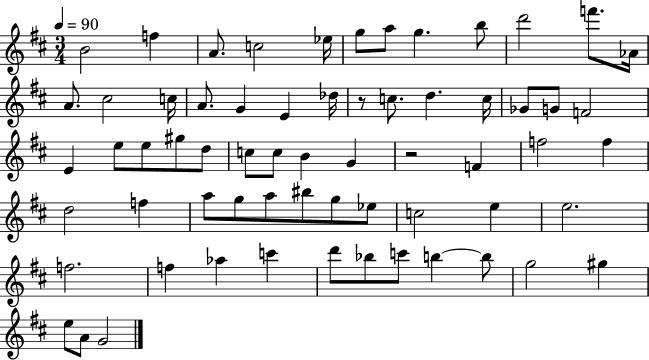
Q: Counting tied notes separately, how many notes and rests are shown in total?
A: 64